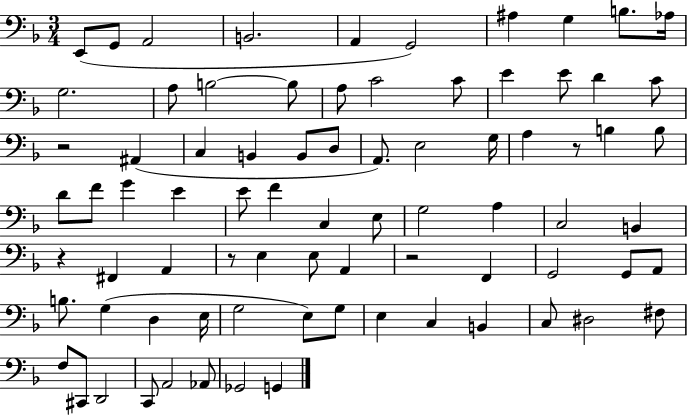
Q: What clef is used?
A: bass